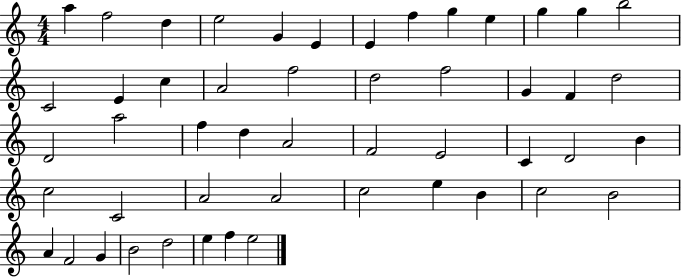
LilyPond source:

{
  \clef treble
  \numericTimeSignature
  \time 4/4
  \key c \major
  a''4 f''2 d''4 | e''2 g'4 e'4 | e'4 f''4 g''4 e''4 | g''4 g''4 b''2 | \break c'2 e'4 c''4 | a'2 f''2 | d''2 f''2 | g'4 f'4 d''2 | \break d'2 a''2 | f''4 d''4 a'2 | f'2 e'2 | c'4 d'2 b'4 | \break c''2 c'2 | a'2 a'2 | c''2 e''4 b'4 | c''2 b'2 | \break a'4 f'2 g'4 | b'2 d''2 | e''4 f''4 e''2 | \bar "|."
}